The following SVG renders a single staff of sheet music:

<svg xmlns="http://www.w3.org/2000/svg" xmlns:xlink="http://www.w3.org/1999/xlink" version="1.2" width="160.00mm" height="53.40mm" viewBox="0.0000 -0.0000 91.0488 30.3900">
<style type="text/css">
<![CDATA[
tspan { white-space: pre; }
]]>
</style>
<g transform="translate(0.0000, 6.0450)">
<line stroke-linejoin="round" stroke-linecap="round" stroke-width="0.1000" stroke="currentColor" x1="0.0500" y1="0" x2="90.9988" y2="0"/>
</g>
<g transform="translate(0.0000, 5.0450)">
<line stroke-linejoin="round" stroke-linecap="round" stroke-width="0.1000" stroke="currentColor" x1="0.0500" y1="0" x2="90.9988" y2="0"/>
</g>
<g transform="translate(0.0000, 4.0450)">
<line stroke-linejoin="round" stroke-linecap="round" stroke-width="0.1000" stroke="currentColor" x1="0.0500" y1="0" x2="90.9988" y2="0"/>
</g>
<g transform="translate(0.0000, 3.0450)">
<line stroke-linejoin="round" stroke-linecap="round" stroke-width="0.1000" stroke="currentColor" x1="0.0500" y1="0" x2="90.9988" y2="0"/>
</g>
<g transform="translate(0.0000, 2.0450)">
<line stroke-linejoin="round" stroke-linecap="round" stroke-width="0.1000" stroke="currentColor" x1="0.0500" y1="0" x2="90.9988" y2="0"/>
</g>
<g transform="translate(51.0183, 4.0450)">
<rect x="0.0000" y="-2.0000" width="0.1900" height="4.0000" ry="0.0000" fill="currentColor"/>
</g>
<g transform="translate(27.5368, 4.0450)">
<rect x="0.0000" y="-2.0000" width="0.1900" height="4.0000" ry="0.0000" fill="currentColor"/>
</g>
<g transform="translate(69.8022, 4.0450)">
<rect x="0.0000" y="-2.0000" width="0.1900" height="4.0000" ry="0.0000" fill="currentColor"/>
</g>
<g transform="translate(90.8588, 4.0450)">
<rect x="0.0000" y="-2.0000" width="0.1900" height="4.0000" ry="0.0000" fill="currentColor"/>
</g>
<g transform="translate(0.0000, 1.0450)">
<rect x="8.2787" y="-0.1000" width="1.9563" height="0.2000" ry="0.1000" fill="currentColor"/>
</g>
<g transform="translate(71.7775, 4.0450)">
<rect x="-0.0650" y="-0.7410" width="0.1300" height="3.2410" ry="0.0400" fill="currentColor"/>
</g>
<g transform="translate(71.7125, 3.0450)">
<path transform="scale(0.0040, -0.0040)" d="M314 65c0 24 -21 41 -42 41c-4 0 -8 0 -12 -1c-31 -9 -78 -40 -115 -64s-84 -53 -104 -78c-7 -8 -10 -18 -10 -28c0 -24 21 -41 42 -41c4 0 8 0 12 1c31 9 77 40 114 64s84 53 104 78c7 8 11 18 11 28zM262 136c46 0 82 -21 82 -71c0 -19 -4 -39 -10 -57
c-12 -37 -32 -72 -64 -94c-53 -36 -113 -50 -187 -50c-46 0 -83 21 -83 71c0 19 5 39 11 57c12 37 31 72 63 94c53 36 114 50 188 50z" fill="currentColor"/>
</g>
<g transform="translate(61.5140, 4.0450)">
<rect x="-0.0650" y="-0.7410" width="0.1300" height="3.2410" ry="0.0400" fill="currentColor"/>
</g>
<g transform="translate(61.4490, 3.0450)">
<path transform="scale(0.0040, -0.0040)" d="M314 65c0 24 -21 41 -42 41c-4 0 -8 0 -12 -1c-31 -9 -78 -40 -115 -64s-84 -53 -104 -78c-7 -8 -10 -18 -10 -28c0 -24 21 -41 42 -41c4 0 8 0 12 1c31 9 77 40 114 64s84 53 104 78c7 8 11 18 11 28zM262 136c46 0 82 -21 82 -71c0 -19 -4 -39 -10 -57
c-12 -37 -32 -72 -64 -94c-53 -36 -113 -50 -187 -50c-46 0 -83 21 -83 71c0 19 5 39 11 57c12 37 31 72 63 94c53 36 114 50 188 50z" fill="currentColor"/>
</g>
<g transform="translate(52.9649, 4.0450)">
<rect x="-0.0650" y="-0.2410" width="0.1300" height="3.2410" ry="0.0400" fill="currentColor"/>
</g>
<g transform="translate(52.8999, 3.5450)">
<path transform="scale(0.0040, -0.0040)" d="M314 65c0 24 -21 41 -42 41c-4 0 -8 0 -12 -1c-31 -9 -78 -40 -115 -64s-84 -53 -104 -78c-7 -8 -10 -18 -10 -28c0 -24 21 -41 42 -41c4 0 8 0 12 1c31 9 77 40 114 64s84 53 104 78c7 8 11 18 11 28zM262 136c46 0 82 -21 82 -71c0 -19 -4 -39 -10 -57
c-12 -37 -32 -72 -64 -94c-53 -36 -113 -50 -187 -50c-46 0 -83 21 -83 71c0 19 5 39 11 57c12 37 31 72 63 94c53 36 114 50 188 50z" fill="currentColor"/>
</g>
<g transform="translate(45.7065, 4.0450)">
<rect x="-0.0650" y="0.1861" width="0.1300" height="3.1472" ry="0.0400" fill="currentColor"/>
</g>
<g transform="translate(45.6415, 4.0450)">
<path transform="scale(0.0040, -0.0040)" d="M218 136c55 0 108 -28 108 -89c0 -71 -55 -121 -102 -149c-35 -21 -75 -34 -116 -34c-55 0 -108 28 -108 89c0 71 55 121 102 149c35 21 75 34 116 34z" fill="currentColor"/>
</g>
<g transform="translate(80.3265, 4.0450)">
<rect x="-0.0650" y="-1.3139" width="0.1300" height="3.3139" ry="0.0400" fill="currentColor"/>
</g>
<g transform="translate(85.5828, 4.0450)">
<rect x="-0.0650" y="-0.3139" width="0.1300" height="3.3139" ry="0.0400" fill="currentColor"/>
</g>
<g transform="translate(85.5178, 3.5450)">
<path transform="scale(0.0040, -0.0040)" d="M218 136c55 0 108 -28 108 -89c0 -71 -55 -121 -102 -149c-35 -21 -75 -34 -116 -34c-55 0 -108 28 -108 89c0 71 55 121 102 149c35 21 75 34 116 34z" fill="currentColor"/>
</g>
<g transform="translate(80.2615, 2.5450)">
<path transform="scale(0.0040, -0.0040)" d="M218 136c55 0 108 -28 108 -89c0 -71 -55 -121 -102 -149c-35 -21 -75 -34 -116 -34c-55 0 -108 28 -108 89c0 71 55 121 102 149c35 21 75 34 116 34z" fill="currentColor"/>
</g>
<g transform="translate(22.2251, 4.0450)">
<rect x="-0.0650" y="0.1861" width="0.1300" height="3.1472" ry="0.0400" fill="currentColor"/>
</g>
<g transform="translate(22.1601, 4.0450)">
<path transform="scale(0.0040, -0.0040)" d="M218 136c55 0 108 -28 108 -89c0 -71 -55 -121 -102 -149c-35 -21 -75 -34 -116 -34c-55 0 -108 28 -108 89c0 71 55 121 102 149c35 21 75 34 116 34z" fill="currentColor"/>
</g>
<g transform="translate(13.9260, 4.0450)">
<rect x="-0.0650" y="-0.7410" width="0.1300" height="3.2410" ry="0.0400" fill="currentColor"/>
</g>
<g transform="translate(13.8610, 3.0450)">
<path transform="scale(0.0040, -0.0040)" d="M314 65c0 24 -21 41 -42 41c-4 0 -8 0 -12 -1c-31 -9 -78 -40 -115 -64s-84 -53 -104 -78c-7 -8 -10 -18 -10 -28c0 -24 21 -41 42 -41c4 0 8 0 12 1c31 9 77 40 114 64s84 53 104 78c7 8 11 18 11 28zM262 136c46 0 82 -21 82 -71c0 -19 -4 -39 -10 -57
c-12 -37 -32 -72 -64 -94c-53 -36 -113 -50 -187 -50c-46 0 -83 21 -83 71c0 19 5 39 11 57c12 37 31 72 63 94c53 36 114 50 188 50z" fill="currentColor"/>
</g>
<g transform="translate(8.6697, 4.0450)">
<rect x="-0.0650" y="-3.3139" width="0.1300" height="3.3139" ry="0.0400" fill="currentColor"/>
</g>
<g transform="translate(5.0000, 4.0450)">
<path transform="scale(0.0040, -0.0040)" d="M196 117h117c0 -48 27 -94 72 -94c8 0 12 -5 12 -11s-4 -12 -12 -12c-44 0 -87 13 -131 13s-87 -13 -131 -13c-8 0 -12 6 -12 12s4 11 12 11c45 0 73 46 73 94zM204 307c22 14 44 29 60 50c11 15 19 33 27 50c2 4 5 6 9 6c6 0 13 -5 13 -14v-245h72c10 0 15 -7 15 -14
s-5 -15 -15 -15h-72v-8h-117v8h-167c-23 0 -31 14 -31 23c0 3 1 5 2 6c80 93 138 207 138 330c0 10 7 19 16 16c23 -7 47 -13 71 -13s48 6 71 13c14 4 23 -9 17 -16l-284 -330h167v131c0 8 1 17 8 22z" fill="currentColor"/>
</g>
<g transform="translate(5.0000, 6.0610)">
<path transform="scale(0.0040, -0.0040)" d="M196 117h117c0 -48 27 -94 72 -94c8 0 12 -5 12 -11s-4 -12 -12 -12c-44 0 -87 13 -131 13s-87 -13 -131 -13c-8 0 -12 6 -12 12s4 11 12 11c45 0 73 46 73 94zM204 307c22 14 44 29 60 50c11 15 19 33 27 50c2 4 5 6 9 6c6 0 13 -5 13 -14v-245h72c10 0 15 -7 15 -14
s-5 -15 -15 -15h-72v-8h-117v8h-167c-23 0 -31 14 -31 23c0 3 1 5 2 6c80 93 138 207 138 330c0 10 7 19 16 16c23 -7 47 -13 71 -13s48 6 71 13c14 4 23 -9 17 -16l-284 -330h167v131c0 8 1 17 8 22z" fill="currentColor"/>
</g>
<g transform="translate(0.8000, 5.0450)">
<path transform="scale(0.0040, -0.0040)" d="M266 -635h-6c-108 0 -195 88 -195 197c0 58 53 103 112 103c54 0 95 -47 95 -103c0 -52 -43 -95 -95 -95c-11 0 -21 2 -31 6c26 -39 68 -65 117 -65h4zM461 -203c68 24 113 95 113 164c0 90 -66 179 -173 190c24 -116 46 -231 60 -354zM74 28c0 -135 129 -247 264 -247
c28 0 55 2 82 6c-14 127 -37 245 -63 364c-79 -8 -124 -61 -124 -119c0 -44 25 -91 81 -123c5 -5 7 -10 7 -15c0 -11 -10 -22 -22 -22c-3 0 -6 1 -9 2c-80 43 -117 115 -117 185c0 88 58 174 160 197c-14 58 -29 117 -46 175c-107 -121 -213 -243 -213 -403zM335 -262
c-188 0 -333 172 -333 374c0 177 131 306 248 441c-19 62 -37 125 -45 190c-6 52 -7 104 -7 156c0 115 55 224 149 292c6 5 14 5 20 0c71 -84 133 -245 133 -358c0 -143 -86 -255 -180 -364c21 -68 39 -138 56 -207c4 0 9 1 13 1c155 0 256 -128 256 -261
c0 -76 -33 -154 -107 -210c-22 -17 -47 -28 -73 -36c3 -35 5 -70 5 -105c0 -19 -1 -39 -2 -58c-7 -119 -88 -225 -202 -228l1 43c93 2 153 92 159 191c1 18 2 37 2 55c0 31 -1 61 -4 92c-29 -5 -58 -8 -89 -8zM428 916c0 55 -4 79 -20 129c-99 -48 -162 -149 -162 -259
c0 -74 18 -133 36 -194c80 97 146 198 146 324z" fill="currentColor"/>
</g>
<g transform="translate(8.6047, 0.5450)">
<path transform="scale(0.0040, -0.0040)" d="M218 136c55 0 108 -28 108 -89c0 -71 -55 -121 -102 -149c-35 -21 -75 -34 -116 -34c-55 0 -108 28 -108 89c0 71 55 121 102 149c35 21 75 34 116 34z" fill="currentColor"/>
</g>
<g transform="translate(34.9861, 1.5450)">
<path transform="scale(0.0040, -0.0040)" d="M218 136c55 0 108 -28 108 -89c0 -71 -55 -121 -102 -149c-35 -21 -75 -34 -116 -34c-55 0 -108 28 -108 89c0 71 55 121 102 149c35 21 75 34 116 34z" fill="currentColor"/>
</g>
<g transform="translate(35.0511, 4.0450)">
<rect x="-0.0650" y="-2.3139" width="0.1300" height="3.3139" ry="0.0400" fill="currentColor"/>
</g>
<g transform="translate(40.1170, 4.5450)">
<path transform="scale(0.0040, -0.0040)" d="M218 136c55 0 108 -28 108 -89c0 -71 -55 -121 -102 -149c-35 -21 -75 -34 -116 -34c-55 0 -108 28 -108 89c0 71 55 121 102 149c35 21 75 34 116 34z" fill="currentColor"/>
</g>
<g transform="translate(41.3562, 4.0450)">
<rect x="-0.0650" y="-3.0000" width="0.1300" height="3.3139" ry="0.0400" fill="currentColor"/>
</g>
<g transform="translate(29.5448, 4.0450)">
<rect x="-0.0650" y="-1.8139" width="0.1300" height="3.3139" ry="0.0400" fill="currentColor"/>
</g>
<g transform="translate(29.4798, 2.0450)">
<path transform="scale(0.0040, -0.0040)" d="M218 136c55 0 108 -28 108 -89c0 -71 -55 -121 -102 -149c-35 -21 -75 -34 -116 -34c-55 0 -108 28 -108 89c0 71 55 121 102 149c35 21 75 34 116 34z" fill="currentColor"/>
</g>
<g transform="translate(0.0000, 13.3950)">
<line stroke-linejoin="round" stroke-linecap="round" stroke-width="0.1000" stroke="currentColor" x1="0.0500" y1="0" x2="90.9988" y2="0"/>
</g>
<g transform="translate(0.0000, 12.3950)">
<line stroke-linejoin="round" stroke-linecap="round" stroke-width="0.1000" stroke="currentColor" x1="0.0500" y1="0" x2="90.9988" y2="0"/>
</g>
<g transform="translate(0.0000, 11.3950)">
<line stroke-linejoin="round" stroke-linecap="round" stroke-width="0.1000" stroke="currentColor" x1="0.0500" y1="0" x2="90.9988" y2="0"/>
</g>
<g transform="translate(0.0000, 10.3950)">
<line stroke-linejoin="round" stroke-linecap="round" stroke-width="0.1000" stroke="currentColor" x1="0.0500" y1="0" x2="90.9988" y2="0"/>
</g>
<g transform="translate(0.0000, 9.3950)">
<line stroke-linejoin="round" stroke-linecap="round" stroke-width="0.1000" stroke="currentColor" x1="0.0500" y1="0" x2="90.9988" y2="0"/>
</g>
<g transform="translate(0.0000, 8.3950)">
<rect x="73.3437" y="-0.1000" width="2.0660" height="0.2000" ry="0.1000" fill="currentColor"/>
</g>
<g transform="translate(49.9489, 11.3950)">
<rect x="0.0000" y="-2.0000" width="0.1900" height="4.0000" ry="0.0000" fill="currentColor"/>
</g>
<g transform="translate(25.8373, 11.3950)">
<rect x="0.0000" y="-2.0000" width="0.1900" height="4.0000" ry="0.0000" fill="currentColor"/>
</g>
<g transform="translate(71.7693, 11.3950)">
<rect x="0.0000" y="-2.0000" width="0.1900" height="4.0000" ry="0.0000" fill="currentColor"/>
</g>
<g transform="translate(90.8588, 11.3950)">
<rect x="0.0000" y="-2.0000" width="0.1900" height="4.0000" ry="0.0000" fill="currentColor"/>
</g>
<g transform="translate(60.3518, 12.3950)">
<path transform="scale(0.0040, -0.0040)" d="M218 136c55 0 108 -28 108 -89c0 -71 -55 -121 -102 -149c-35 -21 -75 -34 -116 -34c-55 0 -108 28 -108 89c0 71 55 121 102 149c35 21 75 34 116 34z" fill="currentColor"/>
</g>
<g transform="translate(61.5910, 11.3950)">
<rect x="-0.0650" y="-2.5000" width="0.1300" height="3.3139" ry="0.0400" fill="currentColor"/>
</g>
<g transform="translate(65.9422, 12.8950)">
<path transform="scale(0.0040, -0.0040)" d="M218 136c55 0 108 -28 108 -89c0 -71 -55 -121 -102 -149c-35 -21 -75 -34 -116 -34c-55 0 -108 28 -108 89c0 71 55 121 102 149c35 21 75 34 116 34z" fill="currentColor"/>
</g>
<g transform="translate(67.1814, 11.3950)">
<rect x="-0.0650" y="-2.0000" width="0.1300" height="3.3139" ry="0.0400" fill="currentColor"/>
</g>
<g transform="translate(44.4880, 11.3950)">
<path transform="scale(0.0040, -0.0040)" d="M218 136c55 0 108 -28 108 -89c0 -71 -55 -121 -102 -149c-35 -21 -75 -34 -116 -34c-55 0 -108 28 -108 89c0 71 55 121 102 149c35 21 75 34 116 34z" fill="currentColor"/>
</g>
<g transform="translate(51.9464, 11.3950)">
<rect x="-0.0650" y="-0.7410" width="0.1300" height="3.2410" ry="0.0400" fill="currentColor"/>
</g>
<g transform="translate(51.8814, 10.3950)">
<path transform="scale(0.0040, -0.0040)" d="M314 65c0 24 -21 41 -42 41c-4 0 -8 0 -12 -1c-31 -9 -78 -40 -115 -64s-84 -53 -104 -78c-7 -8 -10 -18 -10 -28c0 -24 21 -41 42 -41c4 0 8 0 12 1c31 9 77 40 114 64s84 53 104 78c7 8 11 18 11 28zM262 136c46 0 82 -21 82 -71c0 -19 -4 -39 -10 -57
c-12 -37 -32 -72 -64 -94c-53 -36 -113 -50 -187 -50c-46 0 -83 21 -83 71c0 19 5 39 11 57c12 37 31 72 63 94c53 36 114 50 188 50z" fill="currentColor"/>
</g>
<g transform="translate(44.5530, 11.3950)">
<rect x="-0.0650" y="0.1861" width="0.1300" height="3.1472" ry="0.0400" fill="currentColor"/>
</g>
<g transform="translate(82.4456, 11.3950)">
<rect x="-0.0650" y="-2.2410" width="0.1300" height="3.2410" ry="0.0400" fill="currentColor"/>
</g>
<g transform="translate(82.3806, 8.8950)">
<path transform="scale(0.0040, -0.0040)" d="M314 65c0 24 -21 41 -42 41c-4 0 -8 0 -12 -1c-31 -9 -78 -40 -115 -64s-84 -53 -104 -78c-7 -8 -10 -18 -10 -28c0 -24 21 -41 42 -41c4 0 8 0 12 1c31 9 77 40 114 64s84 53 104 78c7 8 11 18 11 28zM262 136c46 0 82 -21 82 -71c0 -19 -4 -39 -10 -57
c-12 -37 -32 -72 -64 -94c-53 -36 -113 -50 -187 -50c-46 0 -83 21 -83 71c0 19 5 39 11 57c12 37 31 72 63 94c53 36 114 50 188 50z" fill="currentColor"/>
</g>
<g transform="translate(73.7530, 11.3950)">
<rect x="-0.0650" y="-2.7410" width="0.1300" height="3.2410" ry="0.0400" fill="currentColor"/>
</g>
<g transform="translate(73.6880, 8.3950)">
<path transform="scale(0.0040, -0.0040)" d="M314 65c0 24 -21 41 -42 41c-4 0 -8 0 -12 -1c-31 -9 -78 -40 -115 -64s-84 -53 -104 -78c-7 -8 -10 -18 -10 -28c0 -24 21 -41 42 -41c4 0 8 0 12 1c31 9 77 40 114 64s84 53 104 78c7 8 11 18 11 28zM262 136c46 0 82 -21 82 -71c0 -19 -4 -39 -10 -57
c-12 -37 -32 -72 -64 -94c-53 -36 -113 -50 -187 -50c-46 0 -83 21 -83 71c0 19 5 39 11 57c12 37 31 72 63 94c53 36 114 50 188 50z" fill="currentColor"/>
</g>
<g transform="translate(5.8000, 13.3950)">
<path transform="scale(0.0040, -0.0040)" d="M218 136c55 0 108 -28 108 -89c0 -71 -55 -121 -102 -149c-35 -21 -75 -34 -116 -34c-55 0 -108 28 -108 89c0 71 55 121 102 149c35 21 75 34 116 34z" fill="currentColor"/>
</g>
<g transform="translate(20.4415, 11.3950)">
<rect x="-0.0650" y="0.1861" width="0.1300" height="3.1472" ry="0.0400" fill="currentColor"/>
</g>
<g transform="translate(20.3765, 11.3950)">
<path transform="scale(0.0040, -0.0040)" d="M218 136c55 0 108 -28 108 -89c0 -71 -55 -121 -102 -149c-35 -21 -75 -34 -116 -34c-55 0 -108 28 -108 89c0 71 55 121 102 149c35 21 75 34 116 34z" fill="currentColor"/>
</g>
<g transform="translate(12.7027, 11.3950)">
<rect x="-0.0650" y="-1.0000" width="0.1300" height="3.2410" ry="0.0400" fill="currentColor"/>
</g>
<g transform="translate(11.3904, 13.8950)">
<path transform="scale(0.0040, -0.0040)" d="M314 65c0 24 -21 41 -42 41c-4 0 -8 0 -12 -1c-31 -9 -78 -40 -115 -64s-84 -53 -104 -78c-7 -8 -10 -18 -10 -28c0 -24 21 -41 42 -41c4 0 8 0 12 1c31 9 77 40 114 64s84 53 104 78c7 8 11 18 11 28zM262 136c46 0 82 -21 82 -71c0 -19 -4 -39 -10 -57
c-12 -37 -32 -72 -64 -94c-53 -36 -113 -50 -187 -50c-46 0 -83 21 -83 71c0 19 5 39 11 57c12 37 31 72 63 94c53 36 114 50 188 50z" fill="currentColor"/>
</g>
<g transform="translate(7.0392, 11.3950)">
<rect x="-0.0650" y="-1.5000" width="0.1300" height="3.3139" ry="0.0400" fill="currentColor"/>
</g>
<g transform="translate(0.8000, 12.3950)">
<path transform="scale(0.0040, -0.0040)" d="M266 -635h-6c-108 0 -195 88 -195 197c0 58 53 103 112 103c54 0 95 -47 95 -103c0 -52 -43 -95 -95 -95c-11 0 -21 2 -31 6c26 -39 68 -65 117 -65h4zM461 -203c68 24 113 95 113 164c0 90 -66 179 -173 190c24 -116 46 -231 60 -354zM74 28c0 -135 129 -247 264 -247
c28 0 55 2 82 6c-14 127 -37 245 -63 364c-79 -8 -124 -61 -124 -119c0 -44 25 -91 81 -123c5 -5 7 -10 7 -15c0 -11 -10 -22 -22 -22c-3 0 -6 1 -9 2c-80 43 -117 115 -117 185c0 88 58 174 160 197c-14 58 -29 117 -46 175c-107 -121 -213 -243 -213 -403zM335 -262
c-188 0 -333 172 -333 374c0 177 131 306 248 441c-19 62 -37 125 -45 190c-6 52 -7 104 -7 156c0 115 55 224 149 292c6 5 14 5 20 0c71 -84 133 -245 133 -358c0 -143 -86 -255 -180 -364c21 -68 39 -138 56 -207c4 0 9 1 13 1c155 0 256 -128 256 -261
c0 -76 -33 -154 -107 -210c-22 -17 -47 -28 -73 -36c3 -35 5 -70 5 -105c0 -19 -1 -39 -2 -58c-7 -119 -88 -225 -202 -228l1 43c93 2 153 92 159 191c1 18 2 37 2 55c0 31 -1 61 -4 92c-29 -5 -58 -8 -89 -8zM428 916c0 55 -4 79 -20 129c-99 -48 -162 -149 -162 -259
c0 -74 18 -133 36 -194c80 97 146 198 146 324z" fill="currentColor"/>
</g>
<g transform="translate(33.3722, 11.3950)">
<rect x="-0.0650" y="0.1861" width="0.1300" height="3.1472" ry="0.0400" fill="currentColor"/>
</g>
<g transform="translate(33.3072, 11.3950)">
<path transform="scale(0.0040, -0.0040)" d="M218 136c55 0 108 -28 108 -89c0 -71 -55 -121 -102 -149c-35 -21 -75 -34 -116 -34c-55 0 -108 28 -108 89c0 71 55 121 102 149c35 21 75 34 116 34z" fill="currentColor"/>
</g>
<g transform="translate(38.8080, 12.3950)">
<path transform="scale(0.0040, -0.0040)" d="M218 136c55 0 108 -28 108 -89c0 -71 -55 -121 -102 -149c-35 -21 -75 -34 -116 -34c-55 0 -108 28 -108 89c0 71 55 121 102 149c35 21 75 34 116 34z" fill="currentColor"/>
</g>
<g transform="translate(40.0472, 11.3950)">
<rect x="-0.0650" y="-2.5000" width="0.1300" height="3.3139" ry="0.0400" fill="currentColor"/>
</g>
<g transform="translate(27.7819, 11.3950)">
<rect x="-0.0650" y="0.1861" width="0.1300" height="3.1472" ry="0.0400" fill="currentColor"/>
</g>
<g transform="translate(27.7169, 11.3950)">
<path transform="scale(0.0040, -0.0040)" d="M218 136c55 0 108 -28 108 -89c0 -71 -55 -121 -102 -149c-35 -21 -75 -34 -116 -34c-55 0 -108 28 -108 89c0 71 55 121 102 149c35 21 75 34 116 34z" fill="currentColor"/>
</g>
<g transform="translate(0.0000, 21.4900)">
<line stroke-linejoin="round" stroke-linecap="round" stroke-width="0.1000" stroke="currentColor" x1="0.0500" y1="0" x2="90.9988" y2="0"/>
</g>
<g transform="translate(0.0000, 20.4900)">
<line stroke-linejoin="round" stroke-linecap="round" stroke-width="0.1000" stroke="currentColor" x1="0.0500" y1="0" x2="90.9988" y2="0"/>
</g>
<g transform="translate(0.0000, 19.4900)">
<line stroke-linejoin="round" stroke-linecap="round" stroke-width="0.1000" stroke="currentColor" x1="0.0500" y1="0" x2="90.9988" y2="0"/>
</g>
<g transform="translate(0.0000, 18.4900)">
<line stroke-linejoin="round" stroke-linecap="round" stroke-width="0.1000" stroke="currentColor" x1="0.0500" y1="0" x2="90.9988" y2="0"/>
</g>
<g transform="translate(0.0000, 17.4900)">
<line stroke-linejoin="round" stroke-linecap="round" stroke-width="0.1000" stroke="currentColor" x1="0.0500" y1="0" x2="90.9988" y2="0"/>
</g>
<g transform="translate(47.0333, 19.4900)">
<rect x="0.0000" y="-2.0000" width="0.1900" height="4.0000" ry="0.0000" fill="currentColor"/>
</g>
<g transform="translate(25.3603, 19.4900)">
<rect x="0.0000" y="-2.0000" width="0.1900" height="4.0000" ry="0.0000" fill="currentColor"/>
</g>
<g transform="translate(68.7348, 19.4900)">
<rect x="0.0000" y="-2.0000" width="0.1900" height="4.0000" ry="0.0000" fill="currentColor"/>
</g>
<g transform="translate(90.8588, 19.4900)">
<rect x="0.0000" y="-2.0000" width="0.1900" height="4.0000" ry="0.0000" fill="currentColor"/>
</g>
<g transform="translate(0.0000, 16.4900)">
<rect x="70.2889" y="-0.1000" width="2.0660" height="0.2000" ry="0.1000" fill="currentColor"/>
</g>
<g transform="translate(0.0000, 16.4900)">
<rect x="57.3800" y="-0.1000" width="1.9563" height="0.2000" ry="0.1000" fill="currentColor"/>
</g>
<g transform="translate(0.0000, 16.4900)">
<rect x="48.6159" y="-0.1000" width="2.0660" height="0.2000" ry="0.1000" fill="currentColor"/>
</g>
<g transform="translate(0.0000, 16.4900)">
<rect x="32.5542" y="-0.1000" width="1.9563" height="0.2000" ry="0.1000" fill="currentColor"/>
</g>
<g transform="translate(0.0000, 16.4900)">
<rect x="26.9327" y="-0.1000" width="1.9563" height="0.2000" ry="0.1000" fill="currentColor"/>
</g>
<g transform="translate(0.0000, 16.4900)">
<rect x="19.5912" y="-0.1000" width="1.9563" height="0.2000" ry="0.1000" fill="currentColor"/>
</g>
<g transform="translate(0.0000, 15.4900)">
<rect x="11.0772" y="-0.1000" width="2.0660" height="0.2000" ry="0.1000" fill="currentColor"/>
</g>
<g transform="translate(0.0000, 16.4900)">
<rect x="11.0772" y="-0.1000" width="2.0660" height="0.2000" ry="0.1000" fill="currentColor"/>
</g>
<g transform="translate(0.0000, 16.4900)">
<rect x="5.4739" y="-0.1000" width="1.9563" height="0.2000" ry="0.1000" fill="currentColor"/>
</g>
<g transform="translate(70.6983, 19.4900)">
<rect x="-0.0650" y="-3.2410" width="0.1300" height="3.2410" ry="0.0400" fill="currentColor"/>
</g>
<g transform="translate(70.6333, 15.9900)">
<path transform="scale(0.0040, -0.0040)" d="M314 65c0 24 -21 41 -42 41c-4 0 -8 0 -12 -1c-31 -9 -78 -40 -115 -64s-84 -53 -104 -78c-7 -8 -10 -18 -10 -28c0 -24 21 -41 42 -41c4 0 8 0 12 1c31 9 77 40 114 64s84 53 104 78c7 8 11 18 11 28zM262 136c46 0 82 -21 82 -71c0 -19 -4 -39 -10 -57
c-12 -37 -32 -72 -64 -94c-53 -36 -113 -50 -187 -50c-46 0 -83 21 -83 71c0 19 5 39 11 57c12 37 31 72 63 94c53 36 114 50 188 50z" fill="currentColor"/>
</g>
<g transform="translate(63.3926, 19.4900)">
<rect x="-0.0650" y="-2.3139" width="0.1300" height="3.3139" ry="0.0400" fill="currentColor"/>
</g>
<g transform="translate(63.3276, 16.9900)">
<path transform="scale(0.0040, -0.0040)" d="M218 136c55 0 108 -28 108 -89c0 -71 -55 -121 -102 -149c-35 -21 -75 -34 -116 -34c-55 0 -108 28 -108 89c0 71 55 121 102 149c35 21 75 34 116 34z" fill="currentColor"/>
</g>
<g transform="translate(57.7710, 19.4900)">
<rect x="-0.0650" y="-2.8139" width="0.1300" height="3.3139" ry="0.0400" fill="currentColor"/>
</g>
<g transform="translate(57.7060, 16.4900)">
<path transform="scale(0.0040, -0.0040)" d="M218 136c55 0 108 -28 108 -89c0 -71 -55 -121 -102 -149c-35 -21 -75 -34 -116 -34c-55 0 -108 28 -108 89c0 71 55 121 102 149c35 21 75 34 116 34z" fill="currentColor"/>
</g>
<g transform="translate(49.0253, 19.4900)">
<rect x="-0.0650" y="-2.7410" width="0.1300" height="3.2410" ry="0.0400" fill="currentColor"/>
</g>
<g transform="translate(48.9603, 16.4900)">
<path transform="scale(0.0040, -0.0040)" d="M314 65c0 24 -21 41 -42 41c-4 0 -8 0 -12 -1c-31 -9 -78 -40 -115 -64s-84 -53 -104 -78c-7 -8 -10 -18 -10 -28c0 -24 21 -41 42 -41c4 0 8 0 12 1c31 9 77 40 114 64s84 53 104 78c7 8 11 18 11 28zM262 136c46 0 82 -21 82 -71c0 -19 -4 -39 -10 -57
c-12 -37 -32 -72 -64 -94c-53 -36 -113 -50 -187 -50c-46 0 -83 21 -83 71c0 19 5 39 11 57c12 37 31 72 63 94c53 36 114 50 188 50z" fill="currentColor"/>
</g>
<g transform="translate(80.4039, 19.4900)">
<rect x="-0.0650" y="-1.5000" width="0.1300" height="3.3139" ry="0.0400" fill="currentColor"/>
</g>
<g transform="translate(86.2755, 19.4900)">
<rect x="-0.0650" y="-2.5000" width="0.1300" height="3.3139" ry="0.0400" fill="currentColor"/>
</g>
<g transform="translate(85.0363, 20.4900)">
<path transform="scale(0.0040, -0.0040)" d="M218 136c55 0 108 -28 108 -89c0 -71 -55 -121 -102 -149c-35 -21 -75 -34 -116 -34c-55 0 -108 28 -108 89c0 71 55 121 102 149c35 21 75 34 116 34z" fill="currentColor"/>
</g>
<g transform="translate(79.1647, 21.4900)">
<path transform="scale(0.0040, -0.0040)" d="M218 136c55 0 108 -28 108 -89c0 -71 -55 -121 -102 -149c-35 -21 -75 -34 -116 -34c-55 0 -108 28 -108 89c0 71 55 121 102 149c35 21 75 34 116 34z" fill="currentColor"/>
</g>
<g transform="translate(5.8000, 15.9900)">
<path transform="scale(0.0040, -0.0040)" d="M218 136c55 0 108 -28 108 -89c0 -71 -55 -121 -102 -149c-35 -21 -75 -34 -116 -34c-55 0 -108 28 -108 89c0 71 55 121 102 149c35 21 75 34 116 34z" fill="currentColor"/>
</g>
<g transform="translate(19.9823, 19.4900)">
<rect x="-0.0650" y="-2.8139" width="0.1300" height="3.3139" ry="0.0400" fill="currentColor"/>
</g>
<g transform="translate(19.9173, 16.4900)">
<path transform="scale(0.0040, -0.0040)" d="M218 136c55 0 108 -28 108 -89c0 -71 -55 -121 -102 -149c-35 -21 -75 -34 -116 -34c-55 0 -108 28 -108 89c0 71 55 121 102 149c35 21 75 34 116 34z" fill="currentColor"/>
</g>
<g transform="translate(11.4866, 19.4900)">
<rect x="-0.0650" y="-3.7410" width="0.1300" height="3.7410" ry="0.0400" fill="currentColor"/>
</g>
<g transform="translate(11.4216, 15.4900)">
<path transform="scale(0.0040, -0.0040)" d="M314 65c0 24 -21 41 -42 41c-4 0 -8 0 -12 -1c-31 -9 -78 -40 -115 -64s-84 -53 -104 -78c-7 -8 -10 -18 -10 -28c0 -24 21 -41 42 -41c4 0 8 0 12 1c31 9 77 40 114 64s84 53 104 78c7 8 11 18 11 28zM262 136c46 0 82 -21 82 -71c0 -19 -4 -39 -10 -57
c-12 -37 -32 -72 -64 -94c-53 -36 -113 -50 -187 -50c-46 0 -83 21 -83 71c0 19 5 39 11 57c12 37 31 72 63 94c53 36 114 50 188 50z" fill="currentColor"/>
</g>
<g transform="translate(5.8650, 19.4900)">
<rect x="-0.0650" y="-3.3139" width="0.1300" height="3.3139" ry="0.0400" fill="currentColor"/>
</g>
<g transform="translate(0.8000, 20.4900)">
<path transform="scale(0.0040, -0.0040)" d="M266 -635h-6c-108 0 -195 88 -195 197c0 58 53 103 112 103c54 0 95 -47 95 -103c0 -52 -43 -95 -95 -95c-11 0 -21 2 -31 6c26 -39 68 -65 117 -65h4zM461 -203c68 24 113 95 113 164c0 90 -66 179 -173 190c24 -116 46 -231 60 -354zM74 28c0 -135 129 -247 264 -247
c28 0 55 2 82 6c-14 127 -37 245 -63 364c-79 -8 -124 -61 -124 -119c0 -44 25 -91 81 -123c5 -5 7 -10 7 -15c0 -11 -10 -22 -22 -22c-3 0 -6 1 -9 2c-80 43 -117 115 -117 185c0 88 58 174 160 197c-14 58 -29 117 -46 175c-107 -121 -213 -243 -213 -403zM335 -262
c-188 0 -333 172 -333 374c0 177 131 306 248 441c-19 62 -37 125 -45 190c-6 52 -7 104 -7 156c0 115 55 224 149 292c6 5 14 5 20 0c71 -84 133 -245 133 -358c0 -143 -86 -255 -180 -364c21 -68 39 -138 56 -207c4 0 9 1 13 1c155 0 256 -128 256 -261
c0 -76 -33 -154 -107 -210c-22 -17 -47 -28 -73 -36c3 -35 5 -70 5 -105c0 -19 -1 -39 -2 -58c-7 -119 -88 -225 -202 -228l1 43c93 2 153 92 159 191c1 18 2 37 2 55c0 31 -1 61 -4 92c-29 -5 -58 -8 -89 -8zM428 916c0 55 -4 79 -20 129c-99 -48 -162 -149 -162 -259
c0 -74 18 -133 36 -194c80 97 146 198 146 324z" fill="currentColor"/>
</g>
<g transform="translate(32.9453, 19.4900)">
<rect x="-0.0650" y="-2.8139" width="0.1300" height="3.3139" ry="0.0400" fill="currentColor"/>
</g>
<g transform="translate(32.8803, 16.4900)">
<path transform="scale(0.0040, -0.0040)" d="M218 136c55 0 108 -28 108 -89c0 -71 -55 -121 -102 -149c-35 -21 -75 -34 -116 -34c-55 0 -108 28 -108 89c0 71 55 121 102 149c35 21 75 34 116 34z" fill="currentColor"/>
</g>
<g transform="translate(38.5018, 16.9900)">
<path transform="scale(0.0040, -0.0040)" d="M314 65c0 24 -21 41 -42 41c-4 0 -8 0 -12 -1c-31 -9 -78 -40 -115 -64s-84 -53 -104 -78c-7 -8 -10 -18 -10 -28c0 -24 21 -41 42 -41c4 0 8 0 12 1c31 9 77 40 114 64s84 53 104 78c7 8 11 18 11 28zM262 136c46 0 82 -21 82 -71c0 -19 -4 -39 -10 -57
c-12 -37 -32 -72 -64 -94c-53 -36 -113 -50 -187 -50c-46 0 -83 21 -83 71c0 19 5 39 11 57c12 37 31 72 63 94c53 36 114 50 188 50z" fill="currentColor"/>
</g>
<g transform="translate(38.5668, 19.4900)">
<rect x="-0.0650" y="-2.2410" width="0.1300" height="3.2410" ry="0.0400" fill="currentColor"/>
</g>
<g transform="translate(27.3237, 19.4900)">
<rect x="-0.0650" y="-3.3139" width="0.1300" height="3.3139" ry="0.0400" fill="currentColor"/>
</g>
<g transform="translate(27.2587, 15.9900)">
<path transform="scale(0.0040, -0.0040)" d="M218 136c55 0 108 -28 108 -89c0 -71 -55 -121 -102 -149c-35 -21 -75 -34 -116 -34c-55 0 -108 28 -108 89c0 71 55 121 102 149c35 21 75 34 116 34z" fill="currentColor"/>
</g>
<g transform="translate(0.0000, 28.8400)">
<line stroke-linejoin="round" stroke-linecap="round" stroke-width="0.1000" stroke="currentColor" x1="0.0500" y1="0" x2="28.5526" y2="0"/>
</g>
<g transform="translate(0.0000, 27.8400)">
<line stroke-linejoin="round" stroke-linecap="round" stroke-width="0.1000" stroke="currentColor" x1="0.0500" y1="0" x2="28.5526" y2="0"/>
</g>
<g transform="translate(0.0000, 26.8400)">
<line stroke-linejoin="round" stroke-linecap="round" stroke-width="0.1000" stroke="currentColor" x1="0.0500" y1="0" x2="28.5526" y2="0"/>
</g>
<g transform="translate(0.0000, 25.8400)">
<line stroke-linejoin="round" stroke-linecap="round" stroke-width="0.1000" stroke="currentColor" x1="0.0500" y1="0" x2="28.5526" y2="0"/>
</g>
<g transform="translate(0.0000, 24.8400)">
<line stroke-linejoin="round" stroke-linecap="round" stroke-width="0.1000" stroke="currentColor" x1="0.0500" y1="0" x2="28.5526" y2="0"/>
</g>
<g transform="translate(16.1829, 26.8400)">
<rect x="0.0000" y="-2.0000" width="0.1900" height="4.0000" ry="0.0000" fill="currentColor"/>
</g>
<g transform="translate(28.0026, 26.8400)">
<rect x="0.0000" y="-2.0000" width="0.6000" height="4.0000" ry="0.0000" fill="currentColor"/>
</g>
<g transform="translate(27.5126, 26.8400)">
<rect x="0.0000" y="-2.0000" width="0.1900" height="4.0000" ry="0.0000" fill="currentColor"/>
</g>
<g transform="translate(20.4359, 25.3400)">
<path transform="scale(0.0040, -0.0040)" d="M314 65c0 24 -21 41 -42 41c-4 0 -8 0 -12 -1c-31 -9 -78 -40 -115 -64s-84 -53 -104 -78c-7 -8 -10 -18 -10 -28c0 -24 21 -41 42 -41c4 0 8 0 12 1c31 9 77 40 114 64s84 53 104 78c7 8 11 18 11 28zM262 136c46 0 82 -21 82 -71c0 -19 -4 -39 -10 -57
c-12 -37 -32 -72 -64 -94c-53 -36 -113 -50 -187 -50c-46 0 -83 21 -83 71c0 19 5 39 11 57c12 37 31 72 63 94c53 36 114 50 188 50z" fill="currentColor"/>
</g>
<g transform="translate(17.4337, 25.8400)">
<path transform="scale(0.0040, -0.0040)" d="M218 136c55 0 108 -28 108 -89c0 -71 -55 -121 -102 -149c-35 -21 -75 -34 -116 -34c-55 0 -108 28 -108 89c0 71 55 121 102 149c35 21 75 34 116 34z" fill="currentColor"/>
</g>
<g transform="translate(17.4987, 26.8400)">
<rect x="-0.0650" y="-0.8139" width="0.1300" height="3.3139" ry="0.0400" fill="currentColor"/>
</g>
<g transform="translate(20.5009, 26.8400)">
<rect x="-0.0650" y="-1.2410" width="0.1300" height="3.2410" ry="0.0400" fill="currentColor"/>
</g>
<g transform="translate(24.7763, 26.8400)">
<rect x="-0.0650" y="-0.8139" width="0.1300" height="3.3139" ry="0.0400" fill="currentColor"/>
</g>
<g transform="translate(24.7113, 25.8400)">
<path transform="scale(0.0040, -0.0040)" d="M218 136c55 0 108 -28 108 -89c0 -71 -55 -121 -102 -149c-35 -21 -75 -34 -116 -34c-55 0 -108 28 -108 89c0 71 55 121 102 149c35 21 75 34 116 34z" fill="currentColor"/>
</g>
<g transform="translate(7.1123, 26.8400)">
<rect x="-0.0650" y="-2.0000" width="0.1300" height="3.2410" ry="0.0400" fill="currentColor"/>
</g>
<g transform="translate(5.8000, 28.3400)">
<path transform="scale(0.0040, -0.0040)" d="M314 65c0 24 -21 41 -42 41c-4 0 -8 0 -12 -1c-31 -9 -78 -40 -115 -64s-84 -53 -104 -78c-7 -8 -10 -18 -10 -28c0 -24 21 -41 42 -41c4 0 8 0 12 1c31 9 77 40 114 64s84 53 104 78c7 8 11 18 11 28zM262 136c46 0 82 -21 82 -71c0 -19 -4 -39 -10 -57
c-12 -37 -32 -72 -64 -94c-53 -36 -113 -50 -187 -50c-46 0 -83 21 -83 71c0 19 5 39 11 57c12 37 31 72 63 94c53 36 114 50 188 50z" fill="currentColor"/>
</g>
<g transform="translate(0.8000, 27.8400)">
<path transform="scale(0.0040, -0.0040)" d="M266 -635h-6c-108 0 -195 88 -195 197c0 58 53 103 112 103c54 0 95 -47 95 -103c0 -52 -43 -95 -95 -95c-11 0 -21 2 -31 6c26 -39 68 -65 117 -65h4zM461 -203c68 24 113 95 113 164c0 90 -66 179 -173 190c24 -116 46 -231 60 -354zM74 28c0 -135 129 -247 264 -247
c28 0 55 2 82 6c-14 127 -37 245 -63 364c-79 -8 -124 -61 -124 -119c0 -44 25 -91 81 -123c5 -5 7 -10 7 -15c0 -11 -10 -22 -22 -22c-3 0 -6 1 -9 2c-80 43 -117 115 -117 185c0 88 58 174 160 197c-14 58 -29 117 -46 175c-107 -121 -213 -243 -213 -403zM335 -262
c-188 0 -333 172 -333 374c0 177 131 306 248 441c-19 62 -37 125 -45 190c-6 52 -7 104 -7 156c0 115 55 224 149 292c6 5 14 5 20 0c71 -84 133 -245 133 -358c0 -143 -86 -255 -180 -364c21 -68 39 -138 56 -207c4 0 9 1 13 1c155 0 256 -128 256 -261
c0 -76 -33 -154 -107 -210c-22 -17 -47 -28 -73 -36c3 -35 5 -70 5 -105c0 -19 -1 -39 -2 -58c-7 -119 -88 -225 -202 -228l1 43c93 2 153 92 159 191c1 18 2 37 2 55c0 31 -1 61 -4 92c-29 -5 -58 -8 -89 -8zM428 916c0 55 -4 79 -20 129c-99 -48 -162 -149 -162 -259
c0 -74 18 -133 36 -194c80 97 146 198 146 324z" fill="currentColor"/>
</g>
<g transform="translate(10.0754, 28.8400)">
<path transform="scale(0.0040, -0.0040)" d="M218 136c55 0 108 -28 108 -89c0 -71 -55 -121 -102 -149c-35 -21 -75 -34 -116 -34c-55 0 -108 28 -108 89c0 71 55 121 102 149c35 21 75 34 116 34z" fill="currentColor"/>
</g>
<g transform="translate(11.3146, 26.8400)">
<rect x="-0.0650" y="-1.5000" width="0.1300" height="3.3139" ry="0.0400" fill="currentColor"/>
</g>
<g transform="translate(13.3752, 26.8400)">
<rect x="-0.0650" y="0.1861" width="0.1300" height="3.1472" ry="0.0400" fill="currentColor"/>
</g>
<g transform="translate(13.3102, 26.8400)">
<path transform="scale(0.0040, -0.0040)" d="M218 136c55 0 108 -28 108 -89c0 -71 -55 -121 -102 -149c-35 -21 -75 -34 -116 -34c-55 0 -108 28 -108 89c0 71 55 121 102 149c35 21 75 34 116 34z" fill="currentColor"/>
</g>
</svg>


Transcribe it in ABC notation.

X:1
T:
M:4/4
L:1/8
K:C
b2 d4 B2 | f2 g2 A2 B2 | c4 d4 | d4 e2 c2 |
E2 D4 B2 | B2 B2 G2 B2 | d4 G2 F2 | a4 g4 |
b2 c'4 a2 | b2 a2 g4 | a4 a2 g2 | b4 E2 G2 |
F4 E2 B2 | d2 e4 d2 |]